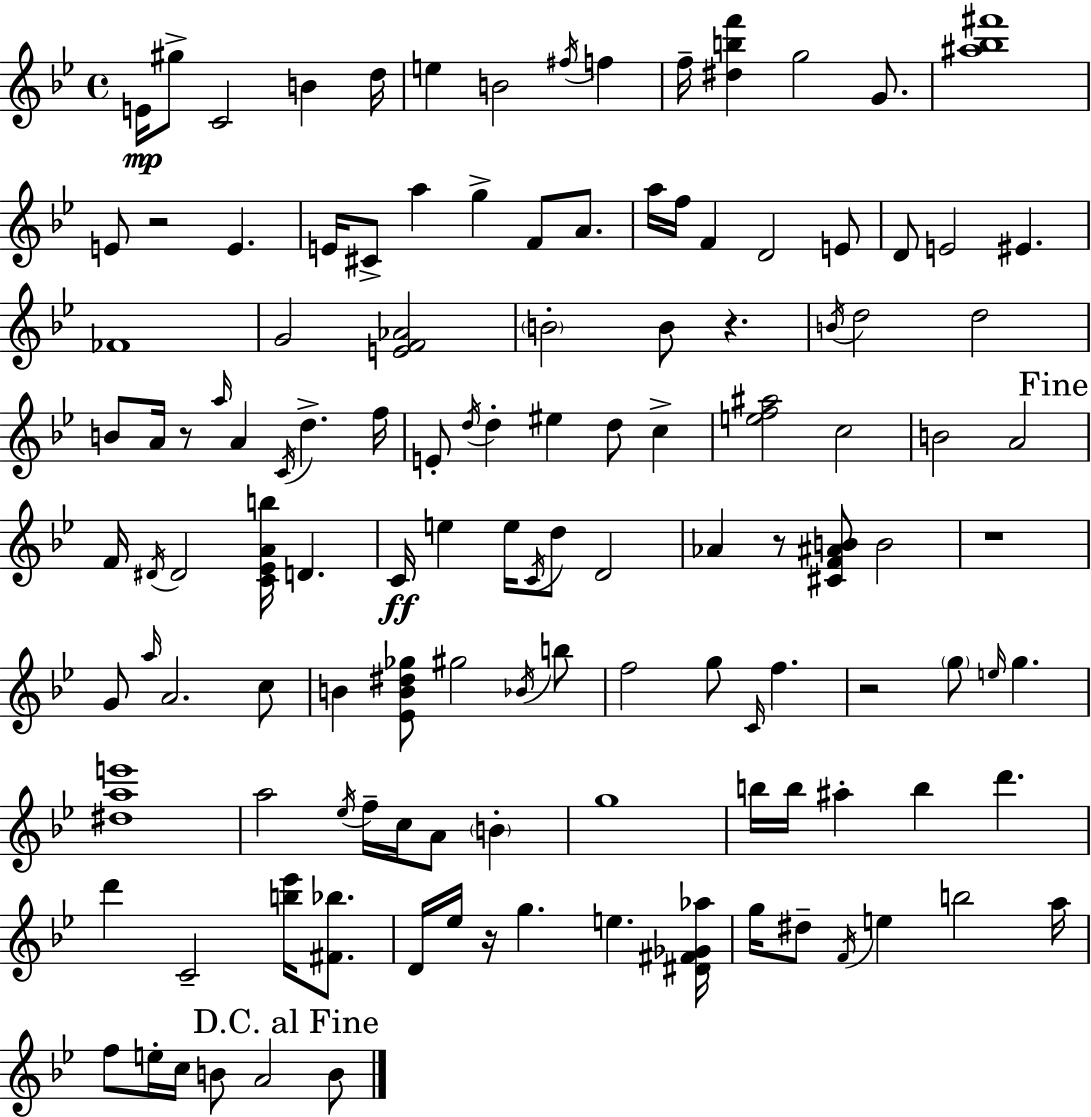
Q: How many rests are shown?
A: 7